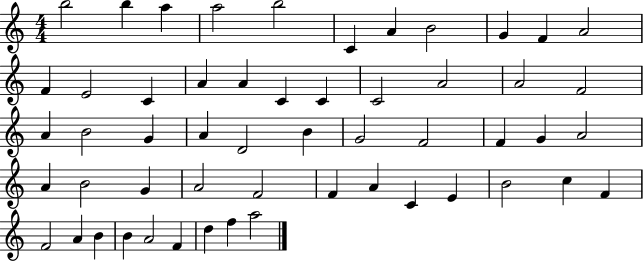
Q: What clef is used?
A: treble